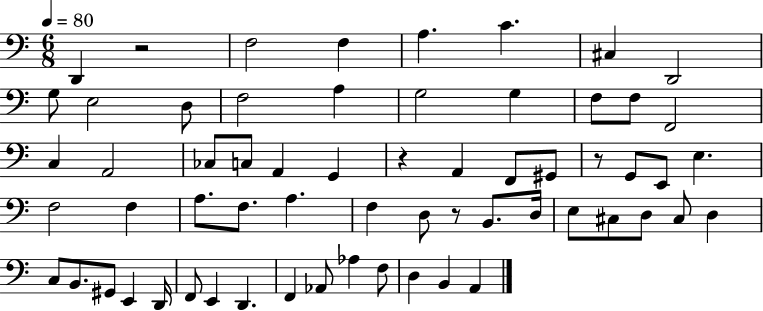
X:1
T:
M:6/8
L:1/8
Q:1/4=80
K:C clef=bass
D,,2 z4 | F,4 F,2 | A,3 C3 | ^C,2 D,,4 |
G, E,4 D, | F,4 A,2 | G,4 G,2 | F, F, F,,4 |
C,2 A,,4 | _C, =C, A,,2 G,,2 | z2 A,,2 F,, ^G,, | z G,, E,, E,3 |
F,4 F,2 | A,3/2 F,3/2 A,3 | F,2 D, z B,,3/2 D,/2 | E, ^C, D, ^C, D,2 |
C, B,,3/2 ^G,, E,,2 D,,/2 | F,, E,,2 D,,3 | F,,2 _A,, _A,2 F, | D,2 B,,2 A,,2 |]